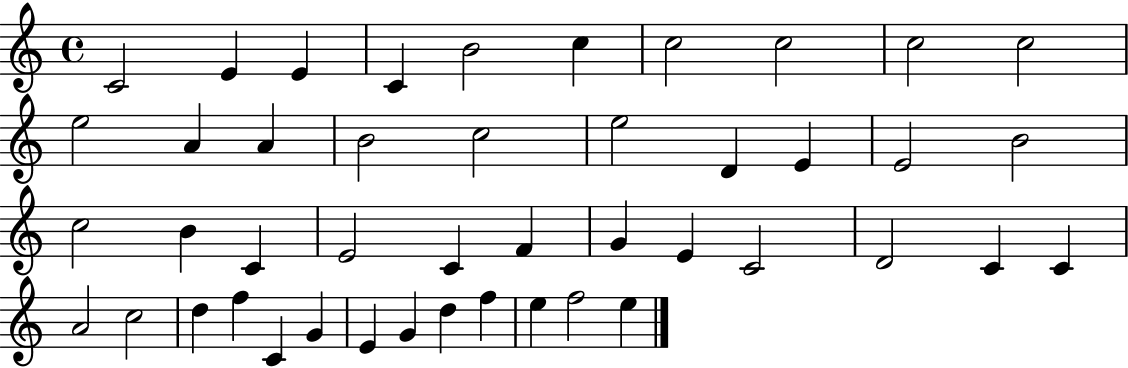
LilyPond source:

{
  \clef treble
  \time 4/4
  \defaultTimeSignature
  \key c \major
  c'2 e'4 e'4 | c'4 b'2 c''4 | c''2 c''2 | c''2 c''2 | \break e''2 a'4 a'4 | b'2 c''2 | e''2 d'4 e'4 | e'2 b'2 | \break c''2 b'4 c'4 | e'2 c'4 f'4 | g'4 e'4 c'2 | d'2 c'4 c'4 | \break a'2 c''2 | d''4 f''4 c'4 g'4 | e'4 g'4 d''4 f''4 | e''4 f''2 e''4 | \break \bar "|."
}